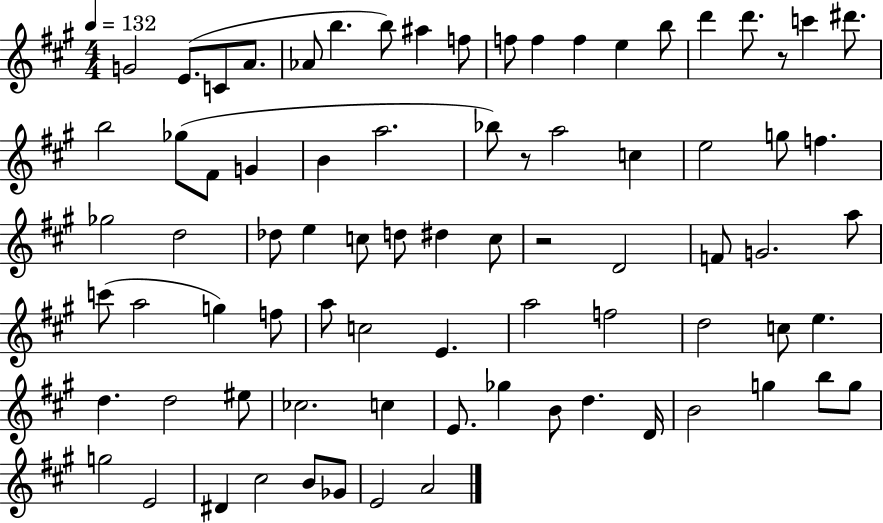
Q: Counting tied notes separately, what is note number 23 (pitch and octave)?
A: B4